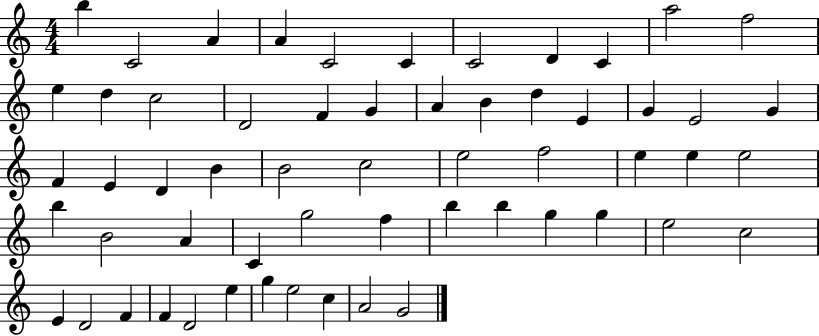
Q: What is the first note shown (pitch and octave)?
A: B5